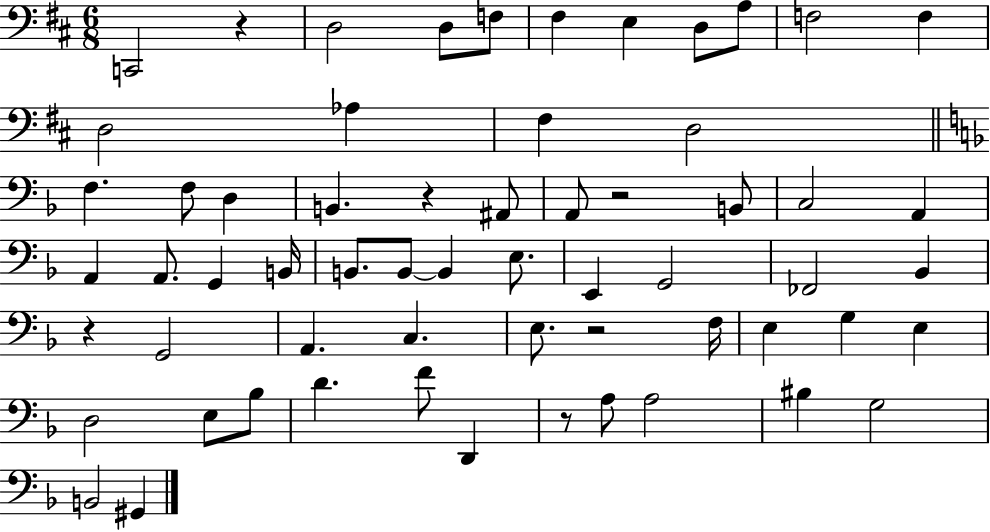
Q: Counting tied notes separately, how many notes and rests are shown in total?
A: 61